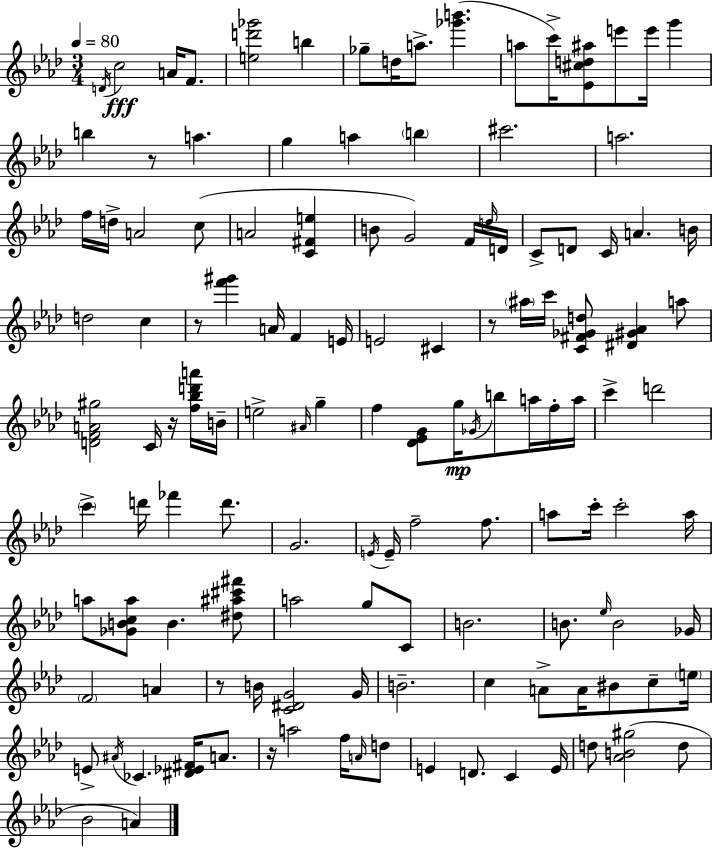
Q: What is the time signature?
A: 3/4